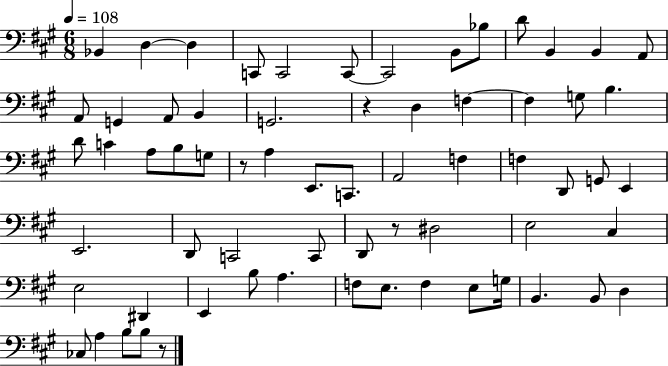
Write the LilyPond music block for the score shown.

{
  \clef bass
  \numericTimeSignature
  \time 6/8
  \key a \major
  \tempo 4 = 108
  bes,4 d4~ d4 | c,8 c,2 c,8~ | c,2 b,8 bes8 | d'8 b,4 b,4 a,8 | \break a,8 g,4 a,8 b,4 | g,2. | r4 d4 f4~ | f4 g8 b4. | \break d'8 c'4 a8 b8 g8 | r8 a4 e,8. c,8. | a,2 f4 | f4 d,8 g,8 e,4 | \break e,2. | d,8 c,2 c,8 | d,8 r8 dis2 | e2 cis4 | \break e2 dis,4 | e,4 b8 a4. | f8 e8. f4 e8 g16 | b,4. b,8 d4 | \break ces8 a4 b8 b8 r8 | \bar "|."
}